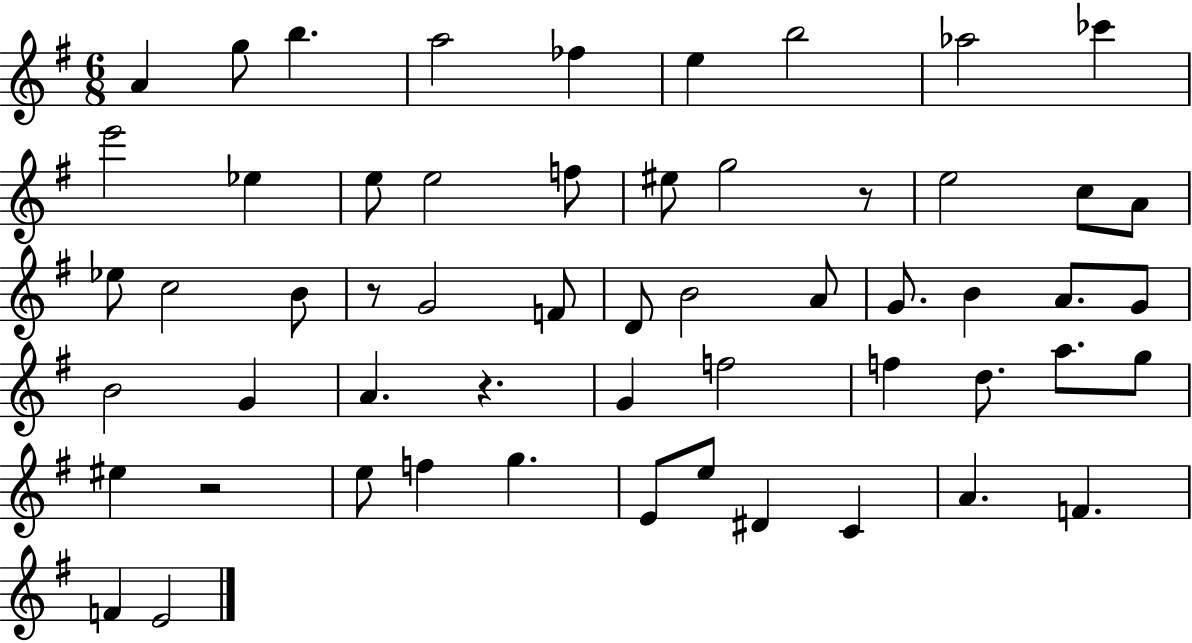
A4/q G5/e B5/q. A5/h Fb5/q E5/q B5/h Ab5/h Cb6/q E6/h Eb5/q E5/e E5/h F5/e E#5/e G5/h R/e E5/h C5/e A4/e Eb5/e C5/h B4/e R/e G4/h F4/e D4/e B4/h A4/e G4/e. B4/q A4/e. G4/e B4/h G4/q A4/q. R/q. G4/q F5/h F5/q D5/e. A5/e. G5/e E#5/q R/h E5/e F5/q G5/q. E4/e E5/e D#4/q C4/q A4/q. F4/q. F4/q E4/h